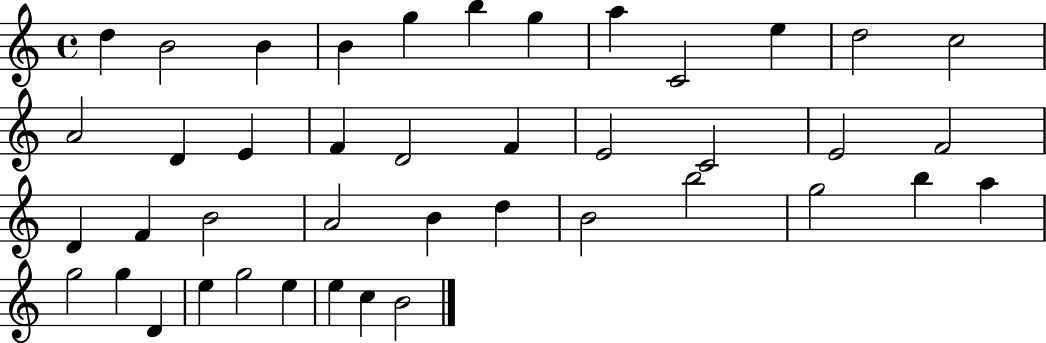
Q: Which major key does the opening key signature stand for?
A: C major